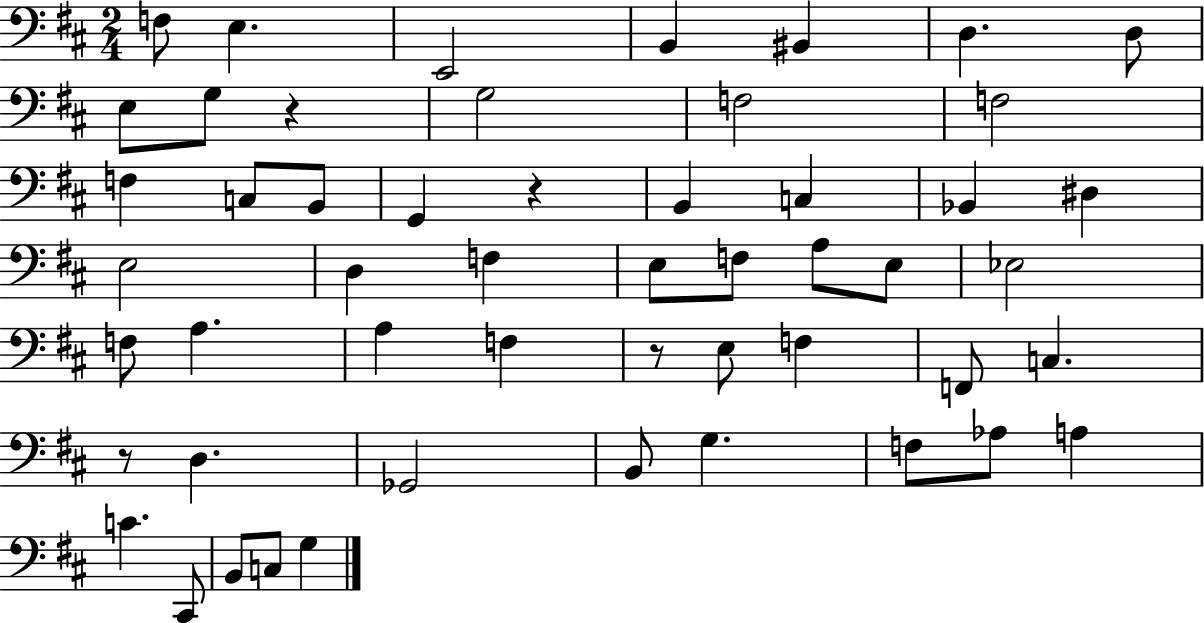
F3/e E3/q. E2/h B2/q B#2/q D3/q. D3/e E3/e G3/e R/q G3/h F3/h F3/h F3/q C3/e B2/e G2/q R/q B2/q C3/q Bb2/q D#3/q E3/h D3/q F3/q E3/e F3/e A3/e E3/e Eb3/h F3/e A3/q. A3/q F3/q R/e E3/e F3/q F2/e C3/q. R/e D3/q. Gb2/h B2/e G3/q. F3/e Ab3/e A3/q C4/q. C#2/e B2/e C3/e G3/q